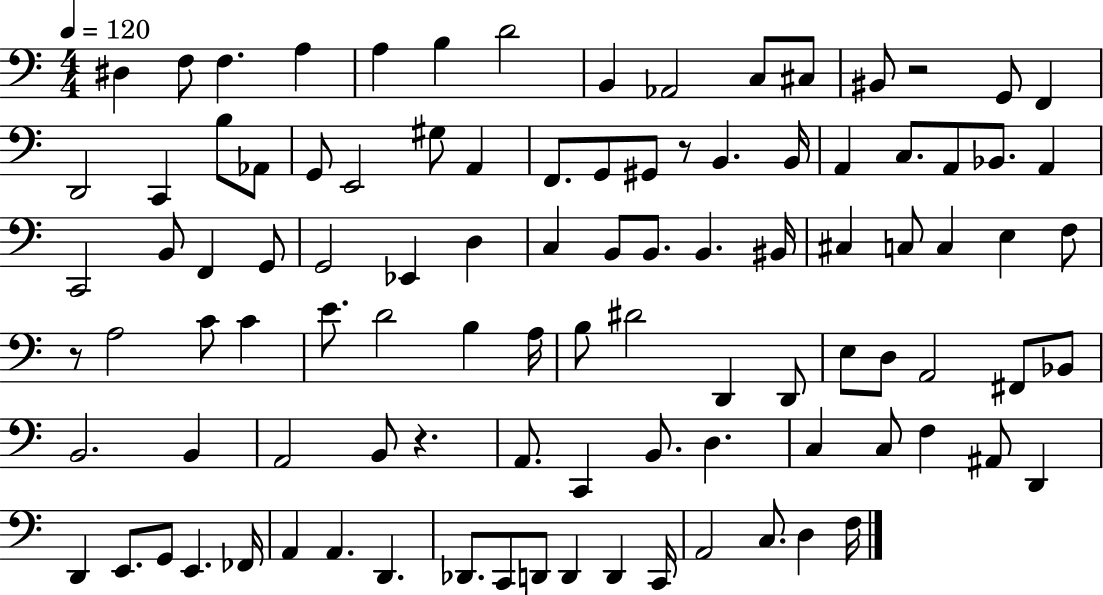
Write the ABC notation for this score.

X:1
T:
M:4/4
L:1/8
Q:1/4=120
K:C clef=bass
^D,2 F, F,3 A,2 | A,2 B,2 D4 | B,,2 _A,,4 C, ^C, | ^B,, z4 G,, F,,2 |
D,,4 C,,2 B, _A,, | G,, E,,4 ^G, A,,2 | F,,3/2 G,, ^G,, z B,,3 B,,/2 | A,,2 C,3/2 A,, _B,,3/2 A,,2 |
C,,4 B,, F,,2 G,, | G,,4 _E,,2 D,2 | C,2 B,, B,,3/2 B,,3 ^B,,/2 | ^C,2 =C, =C,2 E,2 F, |
z A,4 C C2 | E3/2 D4 B,2 A,/2 | B, ^D4 =D,,2 =D,, | E, D, A,,4 ^F,, _B,, |
B,,6 B,,2 | A,,4 B,, z3 | A,,3/2 C,,2 B,,3/2 D,3 | C,2 C, F,2 ^A,, D,,2 |
D,,2 E,,3/2 G,, E,,3 _F,,/2 | A,,2 A,,3 D,,3 | _D,,3/2 C,, =D,, =D,,2 =D,,2 C,,/2 | A,,4 C,3/2 D,2 F,/2 |]